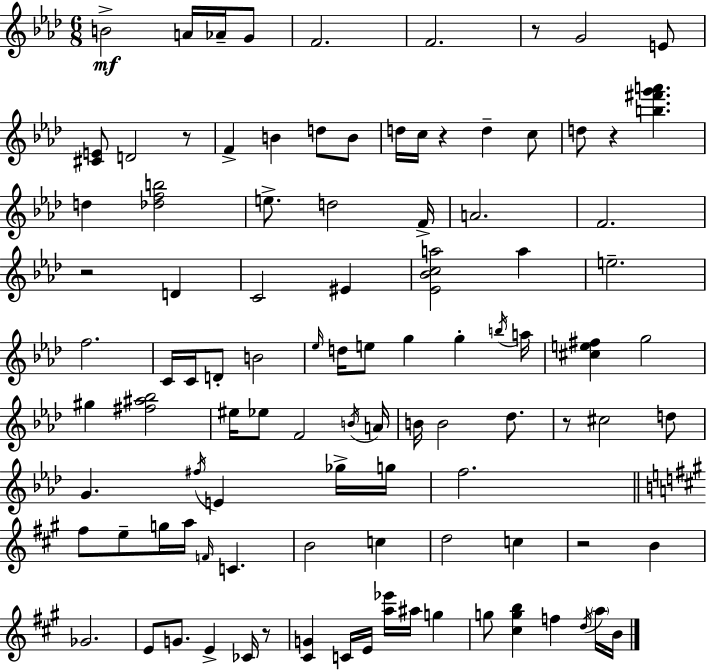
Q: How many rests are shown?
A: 8